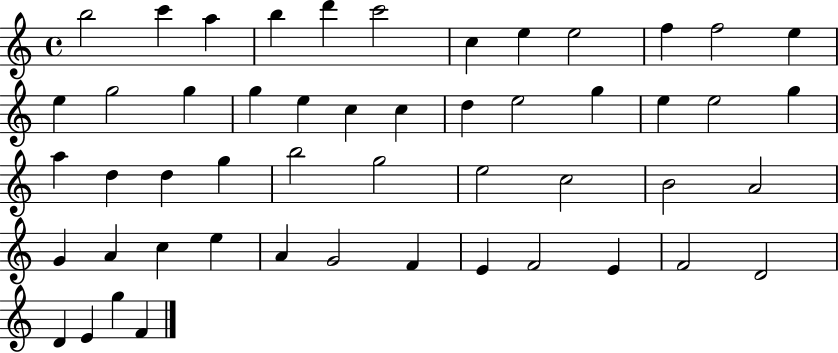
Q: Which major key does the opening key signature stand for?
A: C major